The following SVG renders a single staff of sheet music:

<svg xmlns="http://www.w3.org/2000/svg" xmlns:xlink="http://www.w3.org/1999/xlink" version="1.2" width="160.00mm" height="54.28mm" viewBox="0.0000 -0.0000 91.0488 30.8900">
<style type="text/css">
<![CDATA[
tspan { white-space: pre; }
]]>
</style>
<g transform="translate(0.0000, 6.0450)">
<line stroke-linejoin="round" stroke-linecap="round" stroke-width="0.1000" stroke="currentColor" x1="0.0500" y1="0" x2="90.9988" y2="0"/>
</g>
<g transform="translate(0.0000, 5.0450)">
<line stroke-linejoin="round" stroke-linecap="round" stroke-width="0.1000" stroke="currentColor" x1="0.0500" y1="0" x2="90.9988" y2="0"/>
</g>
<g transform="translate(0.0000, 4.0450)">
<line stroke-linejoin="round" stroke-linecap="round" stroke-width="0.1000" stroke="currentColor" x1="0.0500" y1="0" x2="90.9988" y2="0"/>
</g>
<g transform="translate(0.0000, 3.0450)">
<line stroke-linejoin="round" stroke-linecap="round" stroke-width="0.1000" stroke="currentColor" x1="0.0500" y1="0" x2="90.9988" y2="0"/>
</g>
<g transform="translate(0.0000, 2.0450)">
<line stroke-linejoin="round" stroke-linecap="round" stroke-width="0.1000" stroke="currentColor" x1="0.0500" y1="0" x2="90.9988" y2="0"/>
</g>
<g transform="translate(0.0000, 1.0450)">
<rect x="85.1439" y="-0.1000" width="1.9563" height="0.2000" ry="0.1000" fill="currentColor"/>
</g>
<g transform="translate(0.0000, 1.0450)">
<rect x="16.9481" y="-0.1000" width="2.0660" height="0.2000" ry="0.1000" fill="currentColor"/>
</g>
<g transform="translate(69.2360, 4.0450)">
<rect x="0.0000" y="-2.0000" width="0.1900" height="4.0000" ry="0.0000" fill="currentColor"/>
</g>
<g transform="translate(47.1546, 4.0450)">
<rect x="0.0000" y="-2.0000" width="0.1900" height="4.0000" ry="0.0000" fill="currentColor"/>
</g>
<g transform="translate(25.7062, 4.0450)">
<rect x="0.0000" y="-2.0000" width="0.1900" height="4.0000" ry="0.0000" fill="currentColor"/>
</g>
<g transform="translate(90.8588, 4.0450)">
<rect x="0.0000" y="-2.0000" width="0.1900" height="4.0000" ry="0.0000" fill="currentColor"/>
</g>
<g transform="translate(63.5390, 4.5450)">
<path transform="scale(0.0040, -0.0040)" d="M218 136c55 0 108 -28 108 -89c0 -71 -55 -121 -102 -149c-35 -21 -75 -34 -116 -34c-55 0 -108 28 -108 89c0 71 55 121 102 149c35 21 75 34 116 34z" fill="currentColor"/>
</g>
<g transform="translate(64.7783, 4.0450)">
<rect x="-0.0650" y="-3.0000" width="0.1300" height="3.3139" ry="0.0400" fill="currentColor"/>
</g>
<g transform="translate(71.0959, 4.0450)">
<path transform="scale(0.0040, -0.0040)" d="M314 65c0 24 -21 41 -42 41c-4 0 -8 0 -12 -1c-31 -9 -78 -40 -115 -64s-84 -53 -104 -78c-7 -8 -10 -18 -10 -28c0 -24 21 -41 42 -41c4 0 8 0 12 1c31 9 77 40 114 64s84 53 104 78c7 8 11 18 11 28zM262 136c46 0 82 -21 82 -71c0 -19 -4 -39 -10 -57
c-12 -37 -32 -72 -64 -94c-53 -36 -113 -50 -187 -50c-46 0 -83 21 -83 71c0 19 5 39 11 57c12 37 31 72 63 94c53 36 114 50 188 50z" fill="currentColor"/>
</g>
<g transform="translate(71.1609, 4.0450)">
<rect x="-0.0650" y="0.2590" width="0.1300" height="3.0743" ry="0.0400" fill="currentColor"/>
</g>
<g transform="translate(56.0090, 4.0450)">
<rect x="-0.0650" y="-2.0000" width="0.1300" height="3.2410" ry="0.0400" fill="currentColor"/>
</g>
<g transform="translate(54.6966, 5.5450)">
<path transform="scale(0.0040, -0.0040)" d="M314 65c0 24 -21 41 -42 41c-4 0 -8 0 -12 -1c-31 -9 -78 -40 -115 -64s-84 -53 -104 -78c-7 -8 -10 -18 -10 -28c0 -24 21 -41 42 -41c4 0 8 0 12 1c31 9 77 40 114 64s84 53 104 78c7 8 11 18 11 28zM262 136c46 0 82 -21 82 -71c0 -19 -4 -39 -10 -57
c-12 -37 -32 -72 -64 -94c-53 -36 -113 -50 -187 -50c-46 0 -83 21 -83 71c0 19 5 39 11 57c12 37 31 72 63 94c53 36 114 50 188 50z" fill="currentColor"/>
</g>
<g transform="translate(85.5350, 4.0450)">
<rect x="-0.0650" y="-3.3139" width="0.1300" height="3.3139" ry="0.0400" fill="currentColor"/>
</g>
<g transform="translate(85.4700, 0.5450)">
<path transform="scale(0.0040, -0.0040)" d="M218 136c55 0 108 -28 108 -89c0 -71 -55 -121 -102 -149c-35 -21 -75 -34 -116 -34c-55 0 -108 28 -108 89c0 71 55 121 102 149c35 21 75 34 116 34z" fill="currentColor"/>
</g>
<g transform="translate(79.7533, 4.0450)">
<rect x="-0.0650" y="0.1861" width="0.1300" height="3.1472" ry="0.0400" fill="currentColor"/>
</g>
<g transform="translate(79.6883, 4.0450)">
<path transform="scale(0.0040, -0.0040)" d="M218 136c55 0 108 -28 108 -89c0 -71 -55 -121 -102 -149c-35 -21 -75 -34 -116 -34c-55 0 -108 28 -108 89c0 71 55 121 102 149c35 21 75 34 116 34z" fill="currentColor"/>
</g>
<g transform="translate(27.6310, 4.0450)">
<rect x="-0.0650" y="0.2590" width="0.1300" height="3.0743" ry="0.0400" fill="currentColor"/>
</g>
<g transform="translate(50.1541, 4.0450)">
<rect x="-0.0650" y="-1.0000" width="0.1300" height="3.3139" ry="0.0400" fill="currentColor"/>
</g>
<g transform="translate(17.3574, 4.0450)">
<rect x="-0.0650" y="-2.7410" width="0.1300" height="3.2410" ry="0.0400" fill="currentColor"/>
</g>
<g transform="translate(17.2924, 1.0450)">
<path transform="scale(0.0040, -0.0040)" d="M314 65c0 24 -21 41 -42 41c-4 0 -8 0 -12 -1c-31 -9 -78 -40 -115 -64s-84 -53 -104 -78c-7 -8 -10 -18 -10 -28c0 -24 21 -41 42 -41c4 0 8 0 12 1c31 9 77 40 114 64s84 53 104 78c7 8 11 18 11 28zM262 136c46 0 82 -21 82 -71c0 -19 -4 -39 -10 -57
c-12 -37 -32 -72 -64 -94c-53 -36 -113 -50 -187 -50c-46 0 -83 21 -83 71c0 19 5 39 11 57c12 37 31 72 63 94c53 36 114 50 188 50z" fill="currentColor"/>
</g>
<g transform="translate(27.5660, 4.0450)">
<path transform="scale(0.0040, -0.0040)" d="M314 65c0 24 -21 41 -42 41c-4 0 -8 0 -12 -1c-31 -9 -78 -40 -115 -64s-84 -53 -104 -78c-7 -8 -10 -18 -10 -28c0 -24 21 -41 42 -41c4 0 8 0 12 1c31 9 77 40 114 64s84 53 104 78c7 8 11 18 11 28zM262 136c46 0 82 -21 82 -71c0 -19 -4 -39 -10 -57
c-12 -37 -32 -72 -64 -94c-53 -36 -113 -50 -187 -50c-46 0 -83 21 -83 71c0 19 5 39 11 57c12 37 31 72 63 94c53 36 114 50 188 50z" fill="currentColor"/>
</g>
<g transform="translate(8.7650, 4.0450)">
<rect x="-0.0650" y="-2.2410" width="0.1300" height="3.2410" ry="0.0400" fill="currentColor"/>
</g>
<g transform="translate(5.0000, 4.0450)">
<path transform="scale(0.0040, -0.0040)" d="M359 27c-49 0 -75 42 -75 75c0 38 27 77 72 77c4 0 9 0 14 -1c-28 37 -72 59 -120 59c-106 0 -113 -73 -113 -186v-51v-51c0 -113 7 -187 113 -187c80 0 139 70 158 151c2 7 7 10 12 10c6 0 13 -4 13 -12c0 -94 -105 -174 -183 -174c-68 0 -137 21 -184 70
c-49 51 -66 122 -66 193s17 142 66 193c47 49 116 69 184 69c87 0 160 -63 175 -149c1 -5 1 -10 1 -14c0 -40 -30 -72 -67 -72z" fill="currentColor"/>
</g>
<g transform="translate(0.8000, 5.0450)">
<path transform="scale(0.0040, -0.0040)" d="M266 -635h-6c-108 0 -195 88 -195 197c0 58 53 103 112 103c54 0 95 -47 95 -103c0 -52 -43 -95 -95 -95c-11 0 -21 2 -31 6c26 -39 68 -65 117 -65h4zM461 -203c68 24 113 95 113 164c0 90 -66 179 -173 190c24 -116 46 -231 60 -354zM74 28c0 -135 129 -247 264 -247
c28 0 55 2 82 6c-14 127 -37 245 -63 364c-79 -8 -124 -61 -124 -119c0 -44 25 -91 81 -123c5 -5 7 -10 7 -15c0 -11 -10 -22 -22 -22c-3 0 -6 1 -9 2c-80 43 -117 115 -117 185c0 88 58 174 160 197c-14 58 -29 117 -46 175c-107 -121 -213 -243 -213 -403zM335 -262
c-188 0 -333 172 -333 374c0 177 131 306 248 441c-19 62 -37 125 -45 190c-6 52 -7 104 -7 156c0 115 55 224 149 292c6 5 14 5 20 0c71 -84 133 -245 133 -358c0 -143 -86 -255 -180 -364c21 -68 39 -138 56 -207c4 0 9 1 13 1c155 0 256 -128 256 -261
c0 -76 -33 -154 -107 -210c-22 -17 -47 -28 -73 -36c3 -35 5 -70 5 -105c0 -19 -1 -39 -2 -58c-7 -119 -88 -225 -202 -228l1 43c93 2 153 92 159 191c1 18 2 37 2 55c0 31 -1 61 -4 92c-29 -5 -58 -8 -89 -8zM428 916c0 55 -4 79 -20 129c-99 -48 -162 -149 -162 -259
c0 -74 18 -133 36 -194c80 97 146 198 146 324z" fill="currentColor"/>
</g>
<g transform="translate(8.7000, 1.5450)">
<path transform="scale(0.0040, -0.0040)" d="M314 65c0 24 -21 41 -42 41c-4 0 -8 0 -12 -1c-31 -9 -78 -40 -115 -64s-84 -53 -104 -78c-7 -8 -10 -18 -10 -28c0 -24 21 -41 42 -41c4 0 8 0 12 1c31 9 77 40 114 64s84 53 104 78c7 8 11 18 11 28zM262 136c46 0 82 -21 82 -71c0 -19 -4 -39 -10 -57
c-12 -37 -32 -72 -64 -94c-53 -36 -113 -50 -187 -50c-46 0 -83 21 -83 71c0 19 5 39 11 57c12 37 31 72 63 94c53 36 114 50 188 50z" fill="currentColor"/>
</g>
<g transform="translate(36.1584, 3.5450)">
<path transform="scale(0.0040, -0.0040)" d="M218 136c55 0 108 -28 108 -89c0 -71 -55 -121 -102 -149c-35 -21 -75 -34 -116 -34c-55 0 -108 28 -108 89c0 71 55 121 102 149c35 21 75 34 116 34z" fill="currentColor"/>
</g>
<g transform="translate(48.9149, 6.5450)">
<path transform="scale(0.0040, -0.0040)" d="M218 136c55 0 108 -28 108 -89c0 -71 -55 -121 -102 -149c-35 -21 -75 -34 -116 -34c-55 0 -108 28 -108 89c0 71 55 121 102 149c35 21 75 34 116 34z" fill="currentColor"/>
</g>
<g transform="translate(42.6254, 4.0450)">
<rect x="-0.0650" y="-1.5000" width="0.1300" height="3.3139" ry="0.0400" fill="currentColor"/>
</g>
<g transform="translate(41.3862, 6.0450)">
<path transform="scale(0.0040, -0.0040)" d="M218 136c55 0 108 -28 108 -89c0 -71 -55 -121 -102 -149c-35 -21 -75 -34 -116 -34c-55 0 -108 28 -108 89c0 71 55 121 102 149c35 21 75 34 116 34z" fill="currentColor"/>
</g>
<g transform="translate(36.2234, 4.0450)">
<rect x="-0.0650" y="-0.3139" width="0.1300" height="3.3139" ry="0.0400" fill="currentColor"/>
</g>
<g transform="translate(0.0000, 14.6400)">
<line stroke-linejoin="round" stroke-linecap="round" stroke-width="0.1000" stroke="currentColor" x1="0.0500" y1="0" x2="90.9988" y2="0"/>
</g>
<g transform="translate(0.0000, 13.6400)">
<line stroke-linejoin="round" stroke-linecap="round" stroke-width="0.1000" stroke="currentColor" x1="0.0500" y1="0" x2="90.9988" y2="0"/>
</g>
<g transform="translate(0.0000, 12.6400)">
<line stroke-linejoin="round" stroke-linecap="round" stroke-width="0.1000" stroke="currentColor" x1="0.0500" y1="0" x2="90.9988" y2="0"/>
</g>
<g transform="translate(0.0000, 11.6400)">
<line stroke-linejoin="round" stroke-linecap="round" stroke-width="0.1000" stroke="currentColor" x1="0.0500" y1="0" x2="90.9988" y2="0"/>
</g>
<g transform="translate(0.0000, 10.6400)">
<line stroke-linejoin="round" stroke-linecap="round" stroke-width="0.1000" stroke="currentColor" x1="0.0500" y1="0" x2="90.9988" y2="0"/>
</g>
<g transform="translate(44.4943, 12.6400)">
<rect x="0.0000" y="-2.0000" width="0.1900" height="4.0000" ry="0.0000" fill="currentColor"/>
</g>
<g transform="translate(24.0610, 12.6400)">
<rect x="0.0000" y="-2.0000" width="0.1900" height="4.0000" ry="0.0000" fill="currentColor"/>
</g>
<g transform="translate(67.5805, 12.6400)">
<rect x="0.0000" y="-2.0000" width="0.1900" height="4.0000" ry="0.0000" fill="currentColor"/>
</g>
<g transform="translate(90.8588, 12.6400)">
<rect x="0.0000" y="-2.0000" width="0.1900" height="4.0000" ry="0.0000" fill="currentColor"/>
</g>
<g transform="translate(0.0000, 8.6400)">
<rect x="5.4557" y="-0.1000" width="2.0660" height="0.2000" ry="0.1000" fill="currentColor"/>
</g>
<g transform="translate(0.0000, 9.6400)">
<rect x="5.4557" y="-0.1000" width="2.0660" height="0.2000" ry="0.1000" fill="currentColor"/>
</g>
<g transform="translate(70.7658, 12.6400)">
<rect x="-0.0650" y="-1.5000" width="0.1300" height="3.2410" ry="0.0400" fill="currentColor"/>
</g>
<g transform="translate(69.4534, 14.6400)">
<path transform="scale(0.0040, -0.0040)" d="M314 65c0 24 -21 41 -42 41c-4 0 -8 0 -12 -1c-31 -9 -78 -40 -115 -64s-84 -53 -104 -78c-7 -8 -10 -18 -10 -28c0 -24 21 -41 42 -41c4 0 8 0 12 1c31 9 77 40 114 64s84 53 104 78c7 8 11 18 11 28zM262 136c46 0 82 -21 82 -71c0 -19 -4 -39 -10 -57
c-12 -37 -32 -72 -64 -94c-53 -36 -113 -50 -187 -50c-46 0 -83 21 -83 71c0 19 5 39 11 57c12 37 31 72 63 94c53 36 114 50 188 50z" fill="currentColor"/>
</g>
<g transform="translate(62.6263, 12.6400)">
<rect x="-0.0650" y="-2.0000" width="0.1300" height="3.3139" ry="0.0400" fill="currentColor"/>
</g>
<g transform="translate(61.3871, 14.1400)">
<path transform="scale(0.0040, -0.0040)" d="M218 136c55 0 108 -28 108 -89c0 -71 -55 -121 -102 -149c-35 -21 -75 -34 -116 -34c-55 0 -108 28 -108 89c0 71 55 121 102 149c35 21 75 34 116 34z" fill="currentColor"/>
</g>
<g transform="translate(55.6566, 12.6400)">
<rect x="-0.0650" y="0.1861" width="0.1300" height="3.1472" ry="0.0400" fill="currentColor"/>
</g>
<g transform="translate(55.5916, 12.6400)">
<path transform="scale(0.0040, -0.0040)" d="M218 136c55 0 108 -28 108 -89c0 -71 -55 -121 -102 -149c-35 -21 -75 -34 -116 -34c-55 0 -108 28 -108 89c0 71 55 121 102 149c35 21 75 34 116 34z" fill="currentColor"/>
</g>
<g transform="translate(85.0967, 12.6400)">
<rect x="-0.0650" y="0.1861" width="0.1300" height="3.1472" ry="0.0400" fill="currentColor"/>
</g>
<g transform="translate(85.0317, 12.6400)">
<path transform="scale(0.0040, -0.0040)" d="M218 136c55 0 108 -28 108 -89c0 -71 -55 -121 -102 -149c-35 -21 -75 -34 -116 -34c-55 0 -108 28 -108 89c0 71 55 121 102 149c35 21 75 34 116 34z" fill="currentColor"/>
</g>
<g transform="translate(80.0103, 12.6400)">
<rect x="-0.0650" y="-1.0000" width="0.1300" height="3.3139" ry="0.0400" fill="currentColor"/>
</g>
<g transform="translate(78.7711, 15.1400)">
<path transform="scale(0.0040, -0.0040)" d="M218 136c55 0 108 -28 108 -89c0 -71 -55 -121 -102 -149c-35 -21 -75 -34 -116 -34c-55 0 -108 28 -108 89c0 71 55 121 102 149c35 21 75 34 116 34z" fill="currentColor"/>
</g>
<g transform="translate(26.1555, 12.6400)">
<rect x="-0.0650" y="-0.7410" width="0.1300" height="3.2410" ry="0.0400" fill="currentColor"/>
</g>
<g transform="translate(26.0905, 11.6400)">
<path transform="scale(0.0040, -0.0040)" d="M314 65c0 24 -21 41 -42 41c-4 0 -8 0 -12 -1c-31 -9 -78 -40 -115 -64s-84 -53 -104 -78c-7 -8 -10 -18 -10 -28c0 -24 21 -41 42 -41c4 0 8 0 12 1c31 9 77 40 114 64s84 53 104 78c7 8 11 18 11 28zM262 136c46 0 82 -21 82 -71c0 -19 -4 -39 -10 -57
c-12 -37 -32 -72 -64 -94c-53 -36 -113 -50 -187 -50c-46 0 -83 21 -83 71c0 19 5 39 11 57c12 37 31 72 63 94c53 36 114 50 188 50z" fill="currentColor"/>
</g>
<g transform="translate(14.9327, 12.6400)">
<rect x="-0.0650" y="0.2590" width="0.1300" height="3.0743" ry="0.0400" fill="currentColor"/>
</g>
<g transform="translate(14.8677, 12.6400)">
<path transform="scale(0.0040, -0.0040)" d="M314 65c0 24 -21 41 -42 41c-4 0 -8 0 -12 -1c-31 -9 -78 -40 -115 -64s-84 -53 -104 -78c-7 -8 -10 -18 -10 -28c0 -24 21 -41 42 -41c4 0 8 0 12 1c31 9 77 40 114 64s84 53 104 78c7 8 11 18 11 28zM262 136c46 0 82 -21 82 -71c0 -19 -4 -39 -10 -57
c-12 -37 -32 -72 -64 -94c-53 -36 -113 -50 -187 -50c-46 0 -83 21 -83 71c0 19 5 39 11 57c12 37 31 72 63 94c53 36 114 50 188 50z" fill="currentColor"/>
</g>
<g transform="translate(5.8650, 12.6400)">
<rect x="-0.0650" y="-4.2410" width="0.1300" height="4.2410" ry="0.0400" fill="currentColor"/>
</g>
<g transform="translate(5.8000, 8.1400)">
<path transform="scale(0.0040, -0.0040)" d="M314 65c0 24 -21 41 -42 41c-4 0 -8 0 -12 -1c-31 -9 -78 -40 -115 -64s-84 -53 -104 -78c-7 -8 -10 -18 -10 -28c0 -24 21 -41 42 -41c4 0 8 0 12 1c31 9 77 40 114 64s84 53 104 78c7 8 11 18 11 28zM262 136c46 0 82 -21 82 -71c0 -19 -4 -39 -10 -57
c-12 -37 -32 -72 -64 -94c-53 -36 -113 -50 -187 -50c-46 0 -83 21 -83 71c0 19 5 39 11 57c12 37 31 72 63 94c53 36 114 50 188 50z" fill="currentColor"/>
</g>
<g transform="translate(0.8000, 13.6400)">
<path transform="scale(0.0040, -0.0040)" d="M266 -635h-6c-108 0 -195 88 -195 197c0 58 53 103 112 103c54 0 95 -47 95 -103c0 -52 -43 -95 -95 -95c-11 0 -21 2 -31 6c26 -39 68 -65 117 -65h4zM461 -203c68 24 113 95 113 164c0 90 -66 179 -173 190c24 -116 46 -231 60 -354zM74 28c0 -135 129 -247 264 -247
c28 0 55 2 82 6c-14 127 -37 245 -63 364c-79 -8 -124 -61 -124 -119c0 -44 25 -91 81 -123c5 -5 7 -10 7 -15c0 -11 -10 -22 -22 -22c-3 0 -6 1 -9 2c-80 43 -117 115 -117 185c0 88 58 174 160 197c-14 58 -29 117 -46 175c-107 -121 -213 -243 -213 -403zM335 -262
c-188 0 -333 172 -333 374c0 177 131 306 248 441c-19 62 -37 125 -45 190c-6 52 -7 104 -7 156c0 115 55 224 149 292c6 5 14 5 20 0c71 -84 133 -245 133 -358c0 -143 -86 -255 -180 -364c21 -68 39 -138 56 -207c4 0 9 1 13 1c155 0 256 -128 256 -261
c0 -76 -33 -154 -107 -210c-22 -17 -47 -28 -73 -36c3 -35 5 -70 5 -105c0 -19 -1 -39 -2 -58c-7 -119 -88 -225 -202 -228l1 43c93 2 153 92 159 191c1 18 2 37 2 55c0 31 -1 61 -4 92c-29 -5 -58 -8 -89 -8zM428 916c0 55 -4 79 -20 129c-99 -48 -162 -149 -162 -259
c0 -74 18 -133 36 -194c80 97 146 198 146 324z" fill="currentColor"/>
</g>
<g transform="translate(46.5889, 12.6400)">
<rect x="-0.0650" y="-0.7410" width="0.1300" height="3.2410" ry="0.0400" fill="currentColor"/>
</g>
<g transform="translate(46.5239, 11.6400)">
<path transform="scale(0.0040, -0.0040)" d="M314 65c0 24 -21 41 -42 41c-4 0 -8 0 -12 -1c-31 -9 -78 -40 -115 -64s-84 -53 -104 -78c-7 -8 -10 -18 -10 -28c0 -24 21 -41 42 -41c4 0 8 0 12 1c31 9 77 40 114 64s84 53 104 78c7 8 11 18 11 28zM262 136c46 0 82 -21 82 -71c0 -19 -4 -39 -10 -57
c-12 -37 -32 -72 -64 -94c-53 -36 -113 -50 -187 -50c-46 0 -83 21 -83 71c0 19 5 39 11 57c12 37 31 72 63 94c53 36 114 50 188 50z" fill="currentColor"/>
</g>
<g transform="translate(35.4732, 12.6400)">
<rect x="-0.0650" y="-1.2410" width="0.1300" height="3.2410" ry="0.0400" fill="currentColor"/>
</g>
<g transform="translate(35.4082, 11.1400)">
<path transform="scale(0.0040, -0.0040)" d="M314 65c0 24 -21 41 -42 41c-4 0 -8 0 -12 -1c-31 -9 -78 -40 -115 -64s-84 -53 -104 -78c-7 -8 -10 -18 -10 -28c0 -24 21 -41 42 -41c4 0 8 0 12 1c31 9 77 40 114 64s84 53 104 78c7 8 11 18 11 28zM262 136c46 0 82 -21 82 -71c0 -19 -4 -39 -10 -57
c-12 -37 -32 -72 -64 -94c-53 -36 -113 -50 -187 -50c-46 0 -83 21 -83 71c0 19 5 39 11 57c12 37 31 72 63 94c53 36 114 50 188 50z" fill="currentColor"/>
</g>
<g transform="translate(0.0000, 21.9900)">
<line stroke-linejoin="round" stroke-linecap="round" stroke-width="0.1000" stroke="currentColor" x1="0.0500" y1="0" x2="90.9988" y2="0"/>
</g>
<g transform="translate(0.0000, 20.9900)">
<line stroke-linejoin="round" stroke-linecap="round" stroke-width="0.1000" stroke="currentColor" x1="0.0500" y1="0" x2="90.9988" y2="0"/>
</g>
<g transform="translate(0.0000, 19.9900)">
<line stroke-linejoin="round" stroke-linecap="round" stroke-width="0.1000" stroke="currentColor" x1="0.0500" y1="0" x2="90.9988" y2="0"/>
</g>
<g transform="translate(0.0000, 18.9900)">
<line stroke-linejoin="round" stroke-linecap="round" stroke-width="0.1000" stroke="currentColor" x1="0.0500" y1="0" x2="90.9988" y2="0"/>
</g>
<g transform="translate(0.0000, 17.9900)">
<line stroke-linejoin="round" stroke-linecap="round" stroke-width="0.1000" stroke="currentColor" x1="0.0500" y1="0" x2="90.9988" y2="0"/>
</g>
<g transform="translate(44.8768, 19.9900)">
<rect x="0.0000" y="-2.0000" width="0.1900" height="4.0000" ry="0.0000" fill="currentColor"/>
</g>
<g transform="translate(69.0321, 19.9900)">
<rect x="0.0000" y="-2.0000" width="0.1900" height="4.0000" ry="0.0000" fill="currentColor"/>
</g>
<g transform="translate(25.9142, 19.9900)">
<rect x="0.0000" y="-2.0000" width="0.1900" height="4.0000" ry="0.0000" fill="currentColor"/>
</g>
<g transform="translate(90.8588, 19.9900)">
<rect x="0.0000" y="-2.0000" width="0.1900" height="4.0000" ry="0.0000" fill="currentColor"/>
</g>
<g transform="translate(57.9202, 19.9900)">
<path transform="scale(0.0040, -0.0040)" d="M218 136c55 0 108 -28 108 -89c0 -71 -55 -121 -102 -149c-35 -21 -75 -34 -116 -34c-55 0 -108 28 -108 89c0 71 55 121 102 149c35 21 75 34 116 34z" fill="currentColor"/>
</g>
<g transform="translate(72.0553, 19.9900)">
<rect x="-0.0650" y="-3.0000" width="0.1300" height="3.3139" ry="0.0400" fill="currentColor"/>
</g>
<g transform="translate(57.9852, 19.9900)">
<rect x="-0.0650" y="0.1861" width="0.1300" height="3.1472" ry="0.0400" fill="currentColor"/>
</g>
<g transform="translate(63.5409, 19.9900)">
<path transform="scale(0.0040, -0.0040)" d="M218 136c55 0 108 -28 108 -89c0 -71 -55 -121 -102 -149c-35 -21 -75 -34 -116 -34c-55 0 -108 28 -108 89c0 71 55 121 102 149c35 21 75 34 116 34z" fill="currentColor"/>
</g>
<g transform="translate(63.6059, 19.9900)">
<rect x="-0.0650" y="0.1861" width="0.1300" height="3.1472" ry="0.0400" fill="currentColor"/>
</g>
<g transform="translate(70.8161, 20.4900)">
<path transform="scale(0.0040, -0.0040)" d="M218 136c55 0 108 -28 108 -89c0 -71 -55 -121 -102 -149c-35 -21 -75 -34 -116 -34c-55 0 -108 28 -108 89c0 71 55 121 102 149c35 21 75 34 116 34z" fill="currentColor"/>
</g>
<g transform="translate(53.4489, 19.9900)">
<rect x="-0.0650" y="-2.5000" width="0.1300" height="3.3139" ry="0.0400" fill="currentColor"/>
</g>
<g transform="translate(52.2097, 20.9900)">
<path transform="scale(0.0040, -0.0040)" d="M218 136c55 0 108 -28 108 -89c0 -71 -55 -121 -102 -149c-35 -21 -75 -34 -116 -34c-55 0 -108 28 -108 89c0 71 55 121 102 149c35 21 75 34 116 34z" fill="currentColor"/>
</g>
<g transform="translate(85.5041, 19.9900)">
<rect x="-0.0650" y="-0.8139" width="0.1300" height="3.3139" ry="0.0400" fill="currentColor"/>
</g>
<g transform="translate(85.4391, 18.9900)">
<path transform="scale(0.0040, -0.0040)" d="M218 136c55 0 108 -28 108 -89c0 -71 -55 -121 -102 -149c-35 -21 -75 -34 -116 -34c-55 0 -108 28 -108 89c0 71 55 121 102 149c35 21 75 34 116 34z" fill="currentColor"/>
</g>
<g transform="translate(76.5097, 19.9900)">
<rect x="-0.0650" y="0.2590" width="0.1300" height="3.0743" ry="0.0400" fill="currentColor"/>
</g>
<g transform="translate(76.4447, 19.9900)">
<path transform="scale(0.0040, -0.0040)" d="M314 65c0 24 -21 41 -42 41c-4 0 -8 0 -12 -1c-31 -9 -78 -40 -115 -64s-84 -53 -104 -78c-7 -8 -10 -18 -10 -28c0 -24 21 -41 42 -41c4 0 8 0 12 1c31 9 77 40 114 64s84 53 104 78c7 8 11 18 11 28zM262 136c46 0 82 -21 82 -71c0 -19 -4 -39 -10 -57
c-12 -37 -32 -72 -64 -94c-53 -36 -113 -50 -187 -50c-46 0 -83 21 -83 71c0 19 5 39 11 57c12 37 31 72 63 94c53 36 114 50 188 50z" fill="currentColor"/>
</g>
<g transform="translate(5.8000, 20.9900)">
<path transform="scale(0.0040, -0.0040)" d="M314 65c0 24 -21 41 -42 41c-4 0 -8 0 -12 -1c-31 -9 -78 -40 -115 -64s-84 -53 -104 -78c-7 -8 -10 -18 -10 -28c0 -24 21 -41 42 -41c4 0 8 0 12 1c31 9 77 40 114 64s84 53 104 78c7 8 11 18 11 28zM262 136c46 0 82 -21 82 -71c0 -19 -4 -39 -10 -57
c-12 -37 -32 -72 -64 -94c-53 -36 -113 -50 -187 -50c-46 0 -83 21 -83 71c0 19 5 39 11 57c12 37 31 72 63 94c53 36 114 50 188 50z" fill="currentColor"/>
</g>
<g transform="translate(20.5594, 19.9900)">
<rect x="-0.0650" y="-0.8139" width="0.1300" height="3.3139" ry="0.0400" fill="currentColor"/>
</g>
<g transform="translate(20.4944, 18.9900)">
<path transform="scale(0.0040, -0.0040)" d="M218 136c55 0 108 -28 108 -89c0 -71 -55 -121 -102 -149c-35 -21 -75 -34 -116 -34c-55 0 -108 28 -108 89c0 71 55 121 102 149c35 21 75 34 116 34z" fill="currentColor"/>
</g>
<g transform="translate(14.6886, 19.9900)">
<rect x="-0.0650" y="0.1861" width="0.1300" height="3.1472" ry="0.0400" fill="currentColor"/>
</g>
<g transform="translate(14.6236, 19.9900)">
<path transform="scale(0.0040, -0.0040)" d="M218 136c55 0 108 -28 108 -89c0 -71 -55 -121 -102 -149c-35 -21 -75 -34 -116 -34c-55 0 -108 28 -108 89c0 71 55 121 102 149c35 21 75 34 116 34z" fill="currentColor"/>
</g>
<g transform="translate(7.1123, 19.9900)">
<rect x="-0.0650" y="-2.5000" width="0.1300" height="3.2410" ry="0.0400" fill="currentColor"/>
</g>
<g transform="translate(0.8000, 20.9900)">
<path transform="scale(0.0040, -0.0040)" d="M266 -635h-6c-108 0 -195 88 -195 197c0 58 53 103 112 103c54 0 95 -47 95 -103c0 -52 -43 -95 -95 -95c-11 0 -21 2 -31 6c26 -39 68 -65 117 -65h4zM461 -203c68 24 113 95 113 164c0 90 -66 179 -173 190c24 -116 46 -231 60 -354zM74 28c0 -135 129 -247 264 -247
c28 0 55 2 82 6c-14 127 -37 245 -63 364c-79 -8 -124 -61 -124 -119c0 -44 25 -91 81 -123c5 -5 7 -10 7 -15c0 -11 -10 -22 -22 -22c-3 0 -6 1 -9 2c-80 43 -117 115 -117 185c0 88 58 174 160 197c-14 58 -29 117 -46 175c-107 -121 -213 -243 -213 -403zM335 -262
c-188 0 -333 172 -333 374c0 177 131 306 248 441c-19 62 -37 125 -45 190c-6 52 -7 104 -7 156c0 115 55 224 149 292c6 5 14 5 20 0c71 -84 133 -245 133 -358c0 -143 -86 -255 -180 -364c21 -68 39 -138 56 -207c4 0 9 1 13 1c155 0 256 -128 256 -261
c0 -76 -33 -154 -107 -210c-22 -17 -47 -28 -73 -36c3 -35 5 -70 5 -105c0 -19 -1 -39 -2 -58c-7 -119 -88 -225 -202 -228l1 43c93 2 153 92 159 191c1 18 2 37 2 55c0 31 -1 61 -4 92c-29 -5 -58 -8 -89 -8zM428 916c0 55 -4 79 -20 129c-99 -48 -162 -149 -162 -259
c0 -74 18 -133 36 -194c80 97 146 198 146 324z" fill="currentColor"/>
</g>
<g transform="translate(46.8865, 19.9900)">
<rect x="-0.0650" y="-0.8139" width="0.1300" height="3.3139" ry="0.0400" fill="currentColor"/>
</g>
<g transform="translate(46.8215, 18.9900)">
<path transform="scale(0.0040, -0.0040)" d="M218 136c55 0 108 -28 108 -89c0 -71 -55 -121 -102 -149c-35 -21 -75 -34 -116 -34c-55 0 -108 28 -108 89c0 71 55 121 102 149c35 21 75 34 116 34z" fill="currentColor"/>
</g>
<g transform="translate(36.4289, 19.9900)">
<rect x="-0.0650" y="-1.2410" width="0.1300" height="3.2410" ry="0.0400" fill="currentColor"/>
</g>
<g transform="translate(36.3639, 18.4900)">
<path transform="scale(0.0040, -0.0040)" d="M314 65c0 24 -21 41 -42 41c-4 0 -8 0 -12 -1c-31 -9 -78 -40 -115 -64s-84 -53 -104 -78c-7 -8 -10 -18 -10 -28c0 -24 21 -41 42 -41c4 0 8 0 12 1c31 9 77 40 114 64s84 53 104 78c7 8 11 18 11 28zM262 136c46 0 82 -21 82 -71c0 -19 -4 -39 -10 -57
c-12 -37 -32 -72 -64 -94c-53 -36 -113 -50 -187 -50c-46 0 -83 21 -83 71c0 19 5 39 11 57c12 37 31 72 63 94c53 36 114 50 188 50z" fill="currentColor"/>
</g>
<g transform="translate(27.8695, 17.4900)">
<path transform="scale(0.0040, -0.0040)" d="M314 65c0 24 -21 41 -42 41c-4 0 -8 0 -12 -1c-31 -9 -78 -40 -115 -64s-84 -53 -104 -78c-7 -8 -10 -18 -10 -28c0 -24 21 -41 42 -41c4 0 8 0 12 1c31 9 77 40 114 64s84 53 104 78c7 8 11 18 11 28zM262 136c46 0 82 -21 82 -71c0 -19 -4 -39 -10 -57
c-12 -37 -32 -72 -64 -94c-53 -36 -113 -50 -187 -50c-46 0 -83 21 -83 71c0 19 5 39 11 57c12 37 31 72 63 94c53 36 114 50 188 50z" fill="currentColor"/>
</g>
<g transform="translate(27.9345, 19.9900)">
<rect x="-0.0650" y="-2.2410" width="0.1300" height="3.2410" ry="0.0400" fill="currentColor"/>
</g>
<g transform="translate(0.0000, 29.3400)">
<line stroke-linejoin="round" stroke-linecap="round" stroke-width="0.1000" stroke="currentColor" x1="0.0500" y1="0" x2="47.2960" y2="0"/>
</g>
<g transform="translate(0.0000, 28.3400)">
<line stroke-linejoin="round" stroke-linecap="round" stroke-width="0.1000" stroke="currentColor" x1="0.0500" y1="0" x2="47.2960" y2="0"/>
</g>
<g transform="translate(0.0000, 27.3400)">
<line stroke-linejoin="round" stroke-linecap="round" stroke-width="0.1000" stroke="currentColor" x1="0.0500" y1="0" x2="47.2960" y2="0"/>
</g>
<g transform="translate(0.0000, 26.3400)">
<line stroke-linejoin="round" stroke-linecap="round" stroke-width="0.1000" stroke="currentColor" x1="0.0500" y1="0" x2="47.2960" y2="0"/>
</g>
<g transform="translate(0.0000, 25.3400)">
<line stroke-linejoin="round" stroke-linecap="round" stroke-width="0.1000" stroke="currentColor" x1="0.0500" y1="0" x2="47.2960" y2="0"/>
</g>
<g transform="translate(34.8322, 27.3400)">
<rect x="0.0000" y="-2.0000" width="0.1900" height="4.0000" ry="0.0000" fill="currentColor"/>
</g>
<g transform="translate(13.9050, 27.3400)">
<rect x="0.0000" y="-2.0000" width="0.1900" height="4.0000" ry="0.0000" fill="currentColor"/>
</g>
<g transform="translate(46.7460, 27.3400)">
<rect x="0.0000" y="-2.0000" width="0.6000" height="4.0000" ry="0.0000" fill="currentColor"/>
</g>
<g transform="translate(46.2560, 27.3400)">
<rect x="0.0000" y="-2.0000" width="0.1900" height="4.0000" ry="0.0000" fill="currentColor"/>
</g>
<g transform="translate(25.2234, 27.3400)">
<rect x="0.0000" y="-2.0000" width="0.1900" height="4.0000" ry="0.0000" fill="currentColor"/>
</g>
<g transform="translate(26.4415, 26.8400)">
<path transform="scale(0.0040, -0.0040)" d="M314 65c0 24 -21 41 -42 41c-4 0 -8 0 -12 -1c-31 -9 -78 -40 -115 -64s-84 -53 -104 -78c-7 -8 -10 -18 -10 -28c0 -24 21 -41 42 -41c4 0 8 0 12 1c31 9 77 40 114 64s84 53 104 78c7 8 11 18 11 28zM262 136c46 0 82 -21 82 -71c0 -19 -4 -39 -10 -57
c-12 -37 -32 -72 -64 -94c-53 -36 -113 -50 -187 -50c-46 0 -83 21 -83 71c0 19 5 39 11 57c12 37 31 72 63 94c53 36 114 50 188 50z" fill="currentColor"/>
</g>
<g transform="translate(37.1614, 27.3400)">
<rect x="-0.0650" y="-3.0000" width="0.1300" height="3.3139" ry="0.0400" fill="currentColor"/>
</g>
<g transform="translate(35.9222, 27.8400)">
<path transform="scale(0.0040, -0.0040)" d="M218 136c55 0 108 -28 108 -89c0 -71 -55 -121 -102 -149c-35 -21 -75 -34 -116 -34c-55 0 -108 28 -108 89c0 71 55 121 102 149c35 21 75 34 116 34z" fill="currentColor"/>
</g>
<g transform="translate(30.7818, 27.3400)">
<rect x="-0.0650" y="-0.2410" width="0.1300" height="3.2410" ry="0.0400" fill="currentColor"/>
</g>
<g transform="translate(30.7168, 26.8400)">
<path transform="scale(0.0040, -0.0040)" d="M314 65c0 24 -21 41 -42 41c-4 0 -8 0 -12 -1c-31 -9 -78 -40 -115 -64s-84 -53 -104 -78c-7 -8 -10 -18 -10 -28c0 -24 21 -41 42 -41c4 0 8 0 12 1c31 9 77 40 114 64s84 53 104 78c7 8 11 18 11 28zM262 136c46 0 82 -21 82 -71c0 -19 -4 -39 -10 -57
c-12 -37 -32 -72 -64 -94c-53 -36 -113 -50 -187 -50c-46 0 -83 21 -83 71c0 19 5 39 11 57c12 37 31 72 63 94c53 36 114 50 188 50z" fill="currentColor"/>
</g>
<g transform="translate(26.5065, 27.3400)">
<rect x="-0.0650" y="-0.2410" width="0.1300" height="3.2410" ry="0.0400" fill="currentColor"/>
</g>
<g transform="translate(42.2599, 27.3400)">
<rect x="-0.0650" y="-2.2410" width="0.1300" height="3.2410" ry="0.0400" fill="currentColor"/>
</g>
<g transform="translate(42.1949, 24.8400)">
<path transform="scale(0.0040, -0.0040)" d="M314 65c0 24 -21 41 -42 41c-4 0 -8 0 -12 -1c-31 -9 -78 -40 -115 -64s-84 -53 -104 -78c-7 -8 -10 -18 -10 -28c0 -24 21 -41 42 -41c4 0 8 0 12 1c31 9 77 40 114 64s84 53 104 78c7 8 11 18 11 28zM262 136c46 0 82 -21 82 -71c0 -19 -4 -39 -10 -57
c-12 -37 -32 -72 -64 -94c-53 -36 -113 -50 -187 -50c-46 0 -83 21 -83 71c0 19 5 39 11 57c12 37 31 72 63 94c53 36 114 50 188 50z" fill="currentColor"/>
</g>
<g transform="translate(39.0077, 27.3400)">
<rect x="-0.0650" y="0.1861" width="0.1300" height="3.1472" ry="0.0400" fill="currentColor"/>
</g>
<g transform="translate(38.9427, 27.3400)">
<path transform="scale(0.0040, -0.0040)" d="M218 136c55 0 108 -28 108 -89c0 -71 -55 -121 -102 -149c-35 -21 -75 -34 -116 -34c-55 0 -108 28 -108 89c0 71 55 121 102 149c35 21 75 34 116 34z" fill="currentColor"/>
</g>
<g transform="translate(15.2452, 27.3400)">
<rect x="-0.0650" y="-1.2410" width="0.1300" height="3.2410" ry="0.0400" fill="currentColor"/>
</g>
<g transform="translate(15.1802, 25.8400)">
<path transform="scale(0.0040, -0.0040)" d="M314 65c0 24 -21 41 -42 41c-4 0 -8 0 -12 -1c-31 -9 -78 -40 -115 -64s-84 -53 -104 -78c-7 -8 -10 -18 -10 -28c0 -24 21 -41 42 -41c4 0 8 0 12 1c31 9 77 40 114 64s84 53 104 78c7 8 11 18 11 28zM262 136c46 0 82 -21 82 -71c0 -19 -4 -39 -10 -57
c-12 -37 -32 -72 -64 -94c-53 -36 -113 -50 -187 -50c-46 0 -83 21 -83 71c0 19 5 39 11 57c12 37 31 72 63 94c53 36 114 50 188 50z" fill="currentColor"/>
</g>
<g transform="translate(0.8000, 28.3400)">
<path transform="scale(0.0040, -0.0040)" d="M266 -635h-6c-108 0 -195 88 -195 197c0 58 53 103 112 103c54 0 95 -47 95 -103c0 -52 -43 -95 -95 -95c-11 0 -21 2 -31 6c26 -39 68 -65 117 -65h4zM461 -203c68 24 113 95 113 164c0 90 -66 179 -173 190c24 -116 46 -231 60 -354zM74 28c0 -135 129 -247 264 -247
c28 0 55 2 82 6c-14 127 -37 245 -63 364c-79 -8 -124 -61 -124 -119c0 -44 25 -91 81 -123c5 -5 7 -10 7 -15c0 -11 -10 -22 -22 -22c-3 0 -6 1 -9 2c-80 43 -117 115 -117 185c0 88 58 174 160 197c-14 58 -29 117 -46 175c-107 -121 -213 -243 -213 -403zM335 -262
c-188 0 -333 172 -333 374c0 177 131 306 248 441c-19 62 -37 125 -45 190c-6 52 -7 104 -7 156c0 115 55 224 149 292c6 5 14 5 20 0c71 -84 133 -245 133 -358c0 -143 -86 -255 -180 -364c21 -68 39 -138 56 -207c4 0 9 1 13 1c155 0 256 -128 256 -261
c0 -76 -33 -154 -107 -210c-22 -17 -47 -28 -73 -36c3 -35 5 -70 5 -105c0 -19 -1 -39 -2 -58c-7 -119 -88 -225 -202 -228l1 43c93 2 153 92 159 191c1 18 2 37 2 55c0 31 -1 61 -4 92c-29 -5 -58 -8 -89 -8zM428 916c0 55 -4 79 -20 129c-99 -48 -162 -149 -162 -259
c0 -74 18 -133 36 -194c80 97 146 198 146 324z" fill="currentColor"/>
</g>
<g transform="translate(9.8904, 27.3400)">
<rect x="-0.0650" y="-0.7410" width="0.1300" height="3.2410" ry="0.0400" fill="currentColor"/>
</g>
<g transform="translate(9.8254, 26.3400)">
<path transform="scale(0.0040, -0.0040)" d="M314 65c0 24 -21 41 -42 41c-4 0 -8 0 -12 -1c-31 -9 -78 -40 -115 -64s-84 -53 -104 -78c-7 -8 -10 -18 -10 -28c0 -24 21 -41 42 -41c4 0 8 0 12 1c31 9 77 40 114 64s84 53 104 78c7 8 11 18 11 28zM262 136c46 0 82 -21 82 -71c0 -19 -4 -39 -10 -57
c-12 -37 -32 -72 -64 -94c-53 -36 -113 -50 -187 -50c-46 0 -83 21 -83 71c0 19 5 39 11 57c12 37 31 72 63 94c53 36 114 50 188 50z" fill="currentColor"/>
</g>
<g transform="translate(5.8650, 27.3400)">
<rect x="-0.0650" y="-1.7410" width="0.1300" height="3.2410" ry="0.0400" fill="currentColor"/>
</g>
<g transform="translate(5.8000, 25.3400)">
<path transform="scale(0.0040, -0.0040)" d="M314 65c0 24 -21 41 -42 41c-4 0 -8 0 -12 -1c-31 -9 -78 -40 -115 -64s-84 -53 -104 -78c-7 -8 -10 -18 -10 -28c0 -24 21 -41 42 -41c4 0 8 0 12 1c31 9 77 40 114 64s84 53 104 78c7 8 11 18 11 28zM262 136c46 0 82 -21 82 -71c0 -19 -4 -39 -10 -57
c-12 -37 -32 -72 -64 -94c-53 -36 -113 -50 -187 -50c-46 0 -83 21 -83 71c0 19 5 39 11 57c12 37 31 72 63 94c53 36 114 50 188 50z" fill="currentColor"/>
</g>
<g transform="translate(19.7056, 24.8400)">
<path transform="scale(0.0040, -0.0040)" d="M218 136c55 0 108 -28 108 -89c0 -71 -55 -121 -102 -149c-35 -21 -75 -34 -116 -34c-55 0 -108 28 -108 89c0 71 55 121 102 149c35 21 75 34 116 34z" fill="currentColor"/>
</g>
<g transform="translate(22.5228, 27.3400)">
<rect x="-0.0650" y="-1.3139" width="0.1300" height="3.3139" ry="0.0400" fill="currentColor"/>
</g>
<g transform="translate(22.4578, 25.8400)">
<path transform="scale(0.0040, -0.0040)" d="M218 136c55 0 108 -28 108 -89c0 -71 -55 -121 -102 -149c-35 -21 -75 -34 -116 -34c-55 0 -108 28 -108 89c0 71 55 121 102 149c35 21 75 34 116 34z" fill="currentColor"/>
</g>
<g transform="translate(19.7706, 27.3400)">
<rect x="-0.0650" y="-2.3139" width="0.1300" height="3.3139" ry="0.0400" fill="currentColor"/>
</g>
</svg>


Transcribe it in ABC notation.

X:1
T:
M:C
L:1/8
K:C
g4 a4 | B4 c2 E2 | D2 F4 A2 | B4 B2 b2 |
d'4 B4 | d4 e4 | d4 B2 F2 | E4 D2 B2 |
G4 B2 d2 | g4 e4 | d2 G2 B2 B2 | A2 B4 d2 |
f4 d4 | e4 g2 e2 | c4 c4 | A2 B2 g4 |]